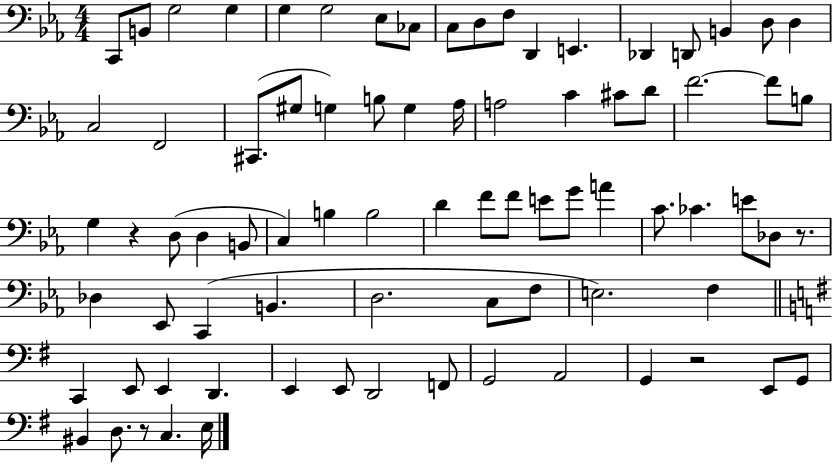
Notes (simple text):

C2/e B2/e G3/h G3/q G3/q G3/h Eb3/e Cb3/e C3/e D3/e F3/e D2/q E2/q. Db2/q D2/e B2/q D3/e D3/q C3/h F2/h C#2/e. G#3/e G3/q B3/e G3/q Ab3/s A3/h C4/q C#4/e D4/e F4/h. F4/e B3/e G3/q R/q D3/e D3/q B2/e C3/q B3/q B3/h D4/q F4/e F4/e E4/e G4/e A4/q C4/e. Cb4/q. E4/e Db3/e R/e. Db3/q Eb2/e C2/q B2/q. D3/h. C3/e F3/e E3/h. F3/q C2/q E2/e E2/q D2/q. E2/q E2/e D2/h F2/e G2/h A2/h G2/q R/h E2/e G2/e B#2/q D3/e. R/e C3/q. E3/s